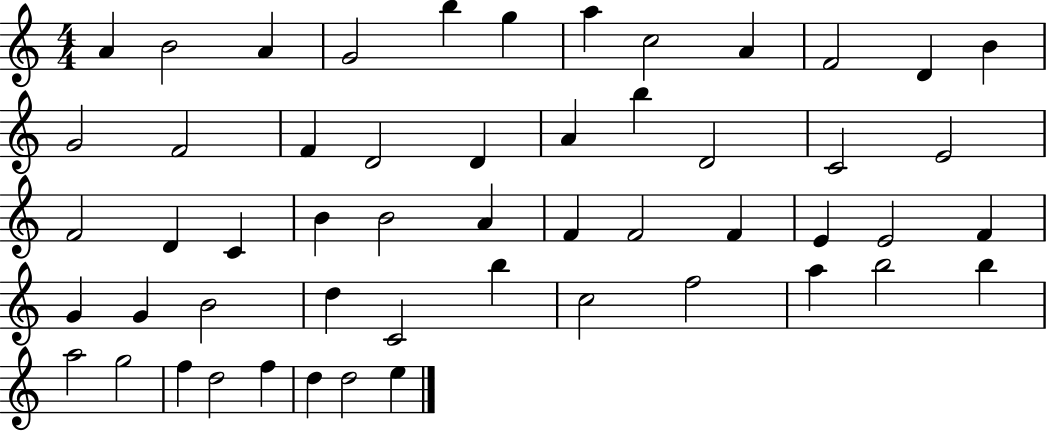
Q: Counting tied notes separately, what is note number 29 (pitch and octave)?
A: F4